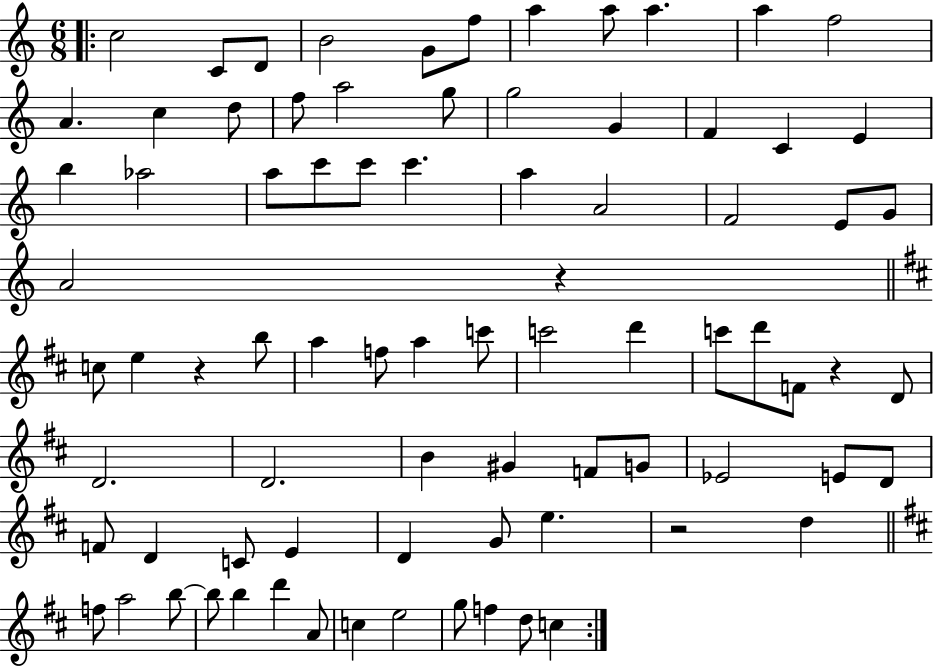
C5/h C4/e D4/e B4/h G4/e F5/e A5/q A5/e A5/q. A5/q F5/h A4/q. C5/q D5/e F5/e A5/h G5/e G5/h G4/q F4/q C4/q E4/q B5/q Ab5/h A5/e C6/e C6/e C6/q. A5/q A4/h F4/h E4/e G4/e A4/h R/q C5/e E5/q R/q B5/e A5/q F5/e A5/q C6/e C6/h D6/q C6/e D6/e F4/e R/q D4/e D4/h. D4/h. B4/q G#4/q F4/e G4/e Eb4/h E4/e D4/e F4/e D4/q C4/e E4/q D4/q G4/e E5/q. R/h D5/q F5/e A5/h B5/e B5/e B5/q D6/q A4/e C5/q E5/h G5/e F5/q D5/e C5/q